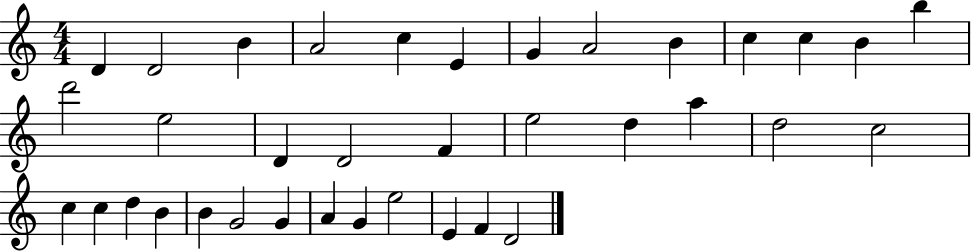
{
  \clef treble
  \numericTimeSignature
  \time 4/4
  \key c \major
  d'4 d'2 b'4 | a'2 c''4 e'4 | g'4 a'2 b'4 | c''4 c''4 b'4 b''4 | \break d'''2 e''2 | d'4 d'2 f'4 | e''2 d''4 a''4 | d''2 c''2 | \break c''4 c''4 d''4 b'4 | b'4 g'2 g'4 | a'4 g'4 e''2 | e'4 f'4 d'2 | \break \bar "|."
}